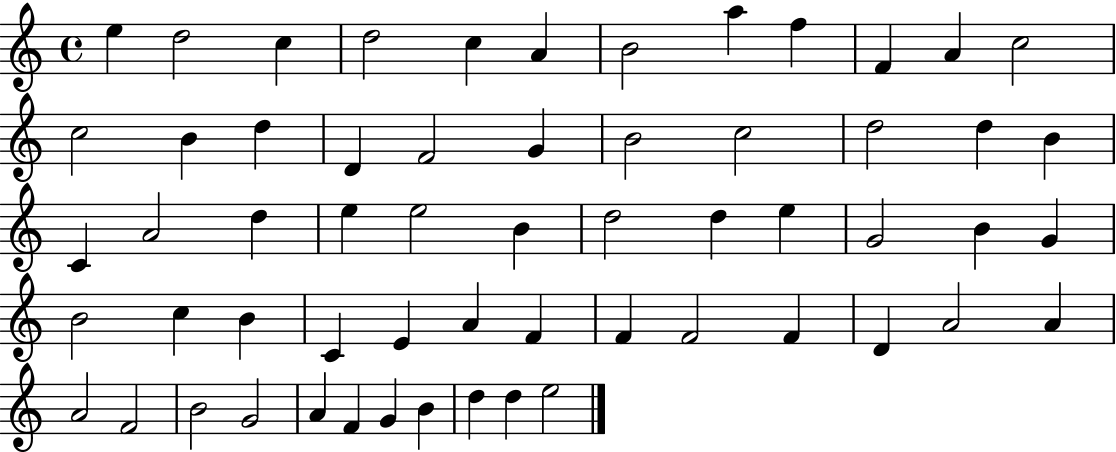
E5/q D5/h C5/q D5/h C5/q A4/q B4/h A5/q F5/q F4/q A4/q C5/h C5/h B4/q D5/q D4/q F4/h G4/q B4/h C5/h D5/h D5/q B4/q C4/q A4/h D5/q E5/q E5/h B4/q D5/h D5/q E5/q G4/h B4/q G4/q B4/h C5/q B4/q C4/q E4/q A4/q F4/q F4/q F4/h F4/q D4/q A4/h A4/q A4/h F4/h B4/h G4/h A4/q F4/q G4/q B4/q D5/q D5/q E5/h